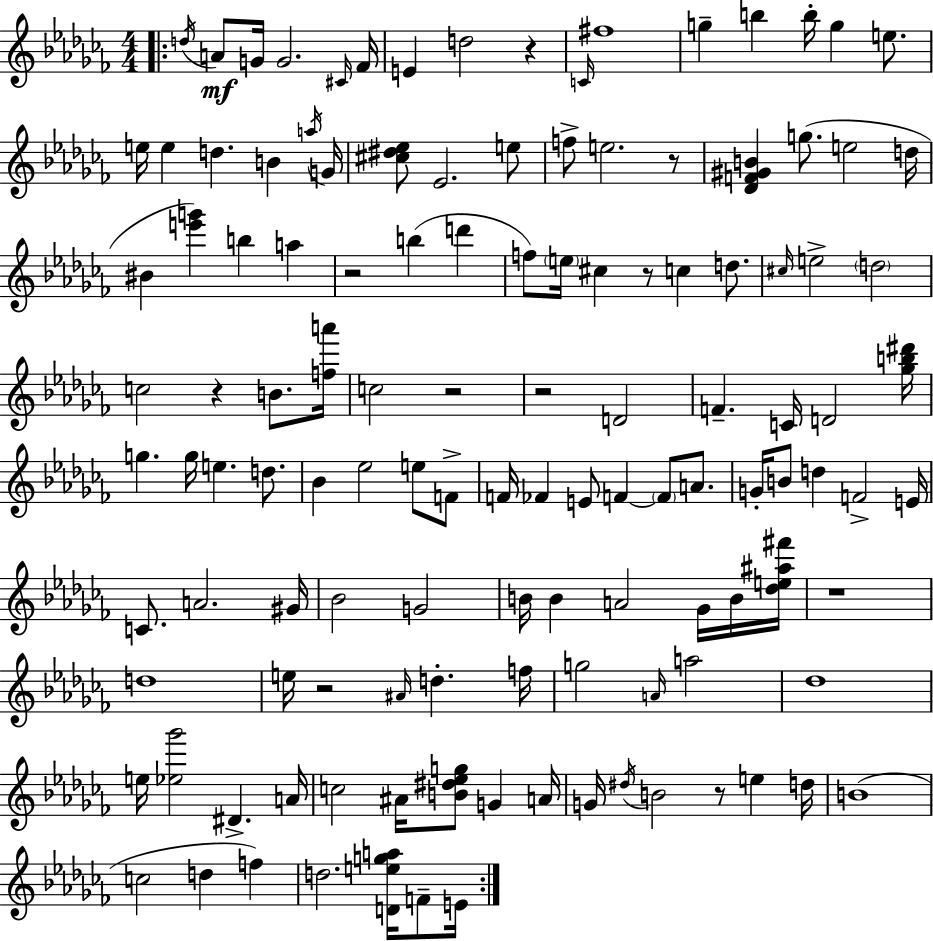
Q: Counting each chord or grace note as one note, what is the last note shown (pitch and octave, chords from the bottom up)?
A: E4